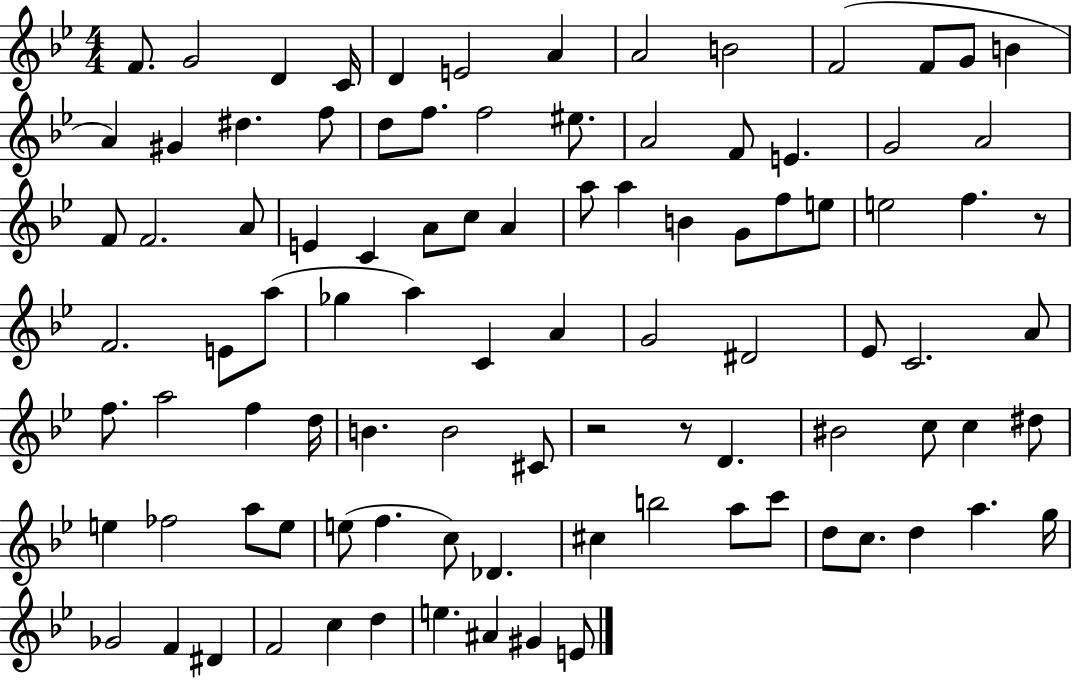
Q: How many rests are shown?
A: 3